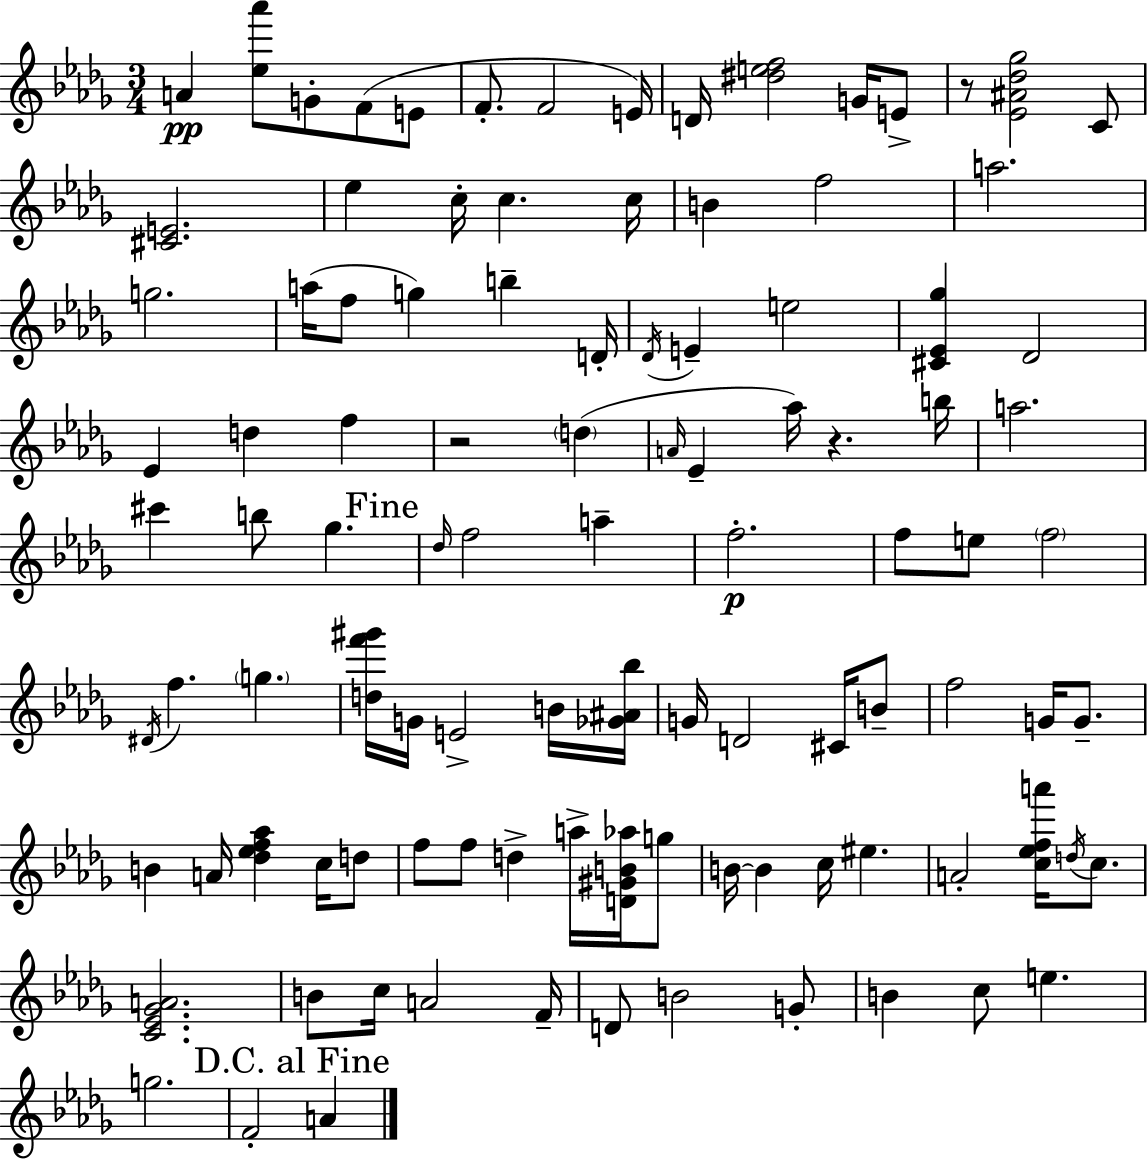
{
  \clef treble
  \numericTimeSignature
  \time 3/4
  \key bes \minor
  a'4\pp <ees'' aes'''>8 g'8-. f'8( e'8 | f'8.-. f'2 e'16) | d'16 <dis'' e'' f''>2 g'16 e'8-> | r8 <ees' ais' des'' ges''>2 c'8 | \break <cis' e'>2. | ees''4 c''16-. c''4. c''16 | b'4 f''2 | a''2. | \break g''2. | a''16( f''8 g''4) b''4-- d'16-. | \acciaccatura { des'16 } e'4-- e''2 | <cis' ees' ges''>4 des'2 | \break ees'4 d''4 f''4 | r2 \parenthesize d''4( | \grace { a'16 } ees'4-- aes''16) r4. b''16 | a''2. | \break cis'''4 b''8 ges''4. | \once \override Score.RehearsalMark.break-visibility = #begin-of-line-invisible \once \override Score.RehearsalMark.self-alignment-X = #RIGHT \mark "Fine" \grace { des''16 } f''2 a''4-- | f''2.-.\p | f''8 e''8 \parenthesize f''2 | \break \acciaccatura { dis'16 } f''4. \parenthesize g''4. | <d'' f''' gis'''>16 g'16 e'2-> b'16 <ges' ais' bes''>16 | g'16 d'2 cis'16 b'8-- | f''2 g'16 g'8.-- | \break b'4 a'16 <des'' ees'' f'' aes''>4 c''16 d''8 | f''8 f''8 d''4-> a''16-> <d' gis' b' aes''>16 g''8 | b'16~ b'4 c''16 eis''4. | a'2-. <c'' ees'' f'' a'''>16 \acciaccatura { d''16 } c''8. | \break <c' ees' ges' a'>2. | b'8 c''16 a'2 f'16-- | d'8 b'2 g'8-. | b'4 c''8 e''4. | \break g''2. | f'2-. a'4 | \once \override Score.RehearsalMark.break-visibility = #begin-of-line-invisible \once \override Score.RehearsalMark.self-alignment-X = #RIGHT \mark "D.C. al Fine" \bar "|."
}